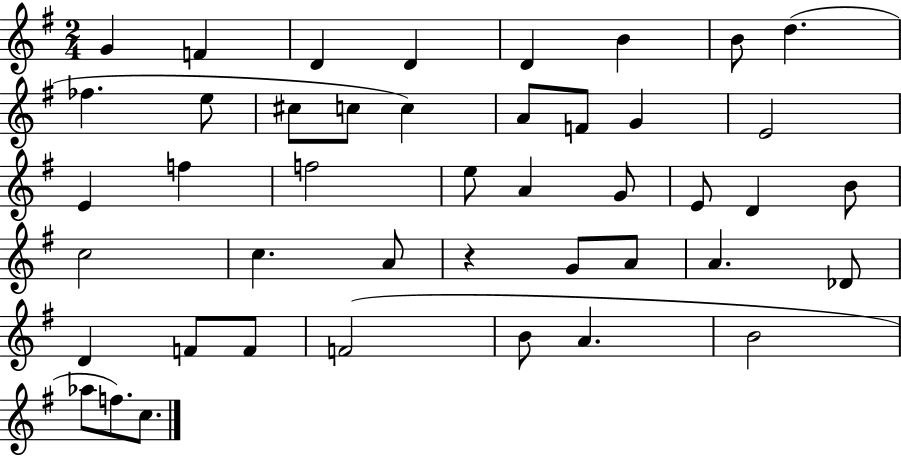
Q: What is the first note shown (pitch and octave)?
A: G4